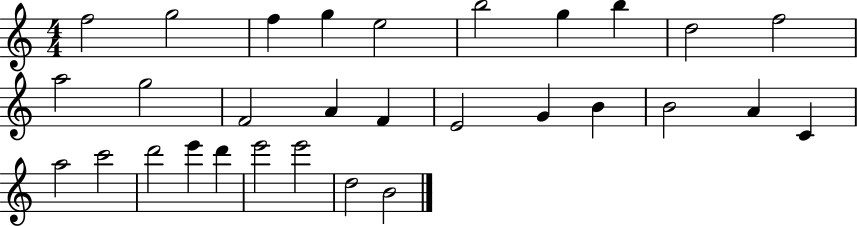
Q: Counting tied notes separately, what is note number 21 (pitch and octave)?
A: C4